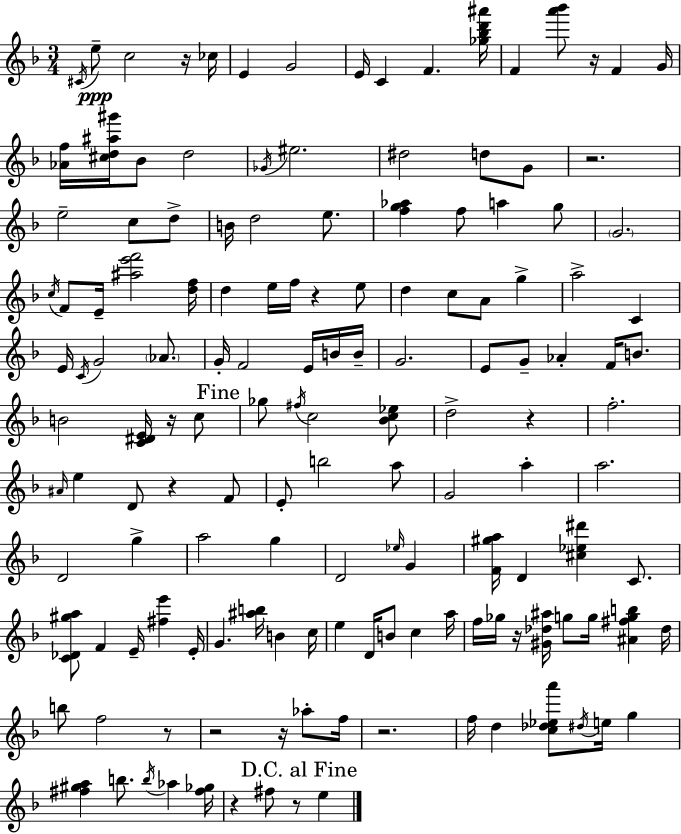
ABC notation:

X:1
T:
M:3/4
L:1/8
K:F
{/^C/2} !ppp!!tenuto!e =c4 z/2 _c/2 | E2 G4 | E/2 C2 F3 [_gbd'^a']/2 | F2 [a'b'] z/2 F2 G/2 |
[_Af]/2 [^cd^a^g']/2 B d4 | {/_G/2} ^e6 | ^d4 =d G | z6 |
!tenuto!e4 c !accent!d | =B/2 d4 e3/2 | [fg_a]2 f =a2 g | G6 |
{/c/2} F !tenuto!E/2 [^ae'f']4 [df]/2 | d2 e/2 f/2 z2 e | d2 c A !accent!g2 | !accent!a4 C2 |
E/2 {/C/2} G4 _A3/2 | .G/2 F4 E/2 =B/2 !tenuto!=B/2 | G6 | E !tenuto!G ._A2 F/2 =B3/2 |
=B4 [C^DE]/2 z/2 c "^Fine"| _g {/^f/2} c4 [Bc_e] | !accent!d4 z2 | .f6 |
{^A/2} e2 D z2 F | .E =b4 a | G4 .a2 | a6 |
D4 !accent!g2 | a4 g2 | D4 {_e/2} G2 | [F^ga]/2 D2 [^c_e^d']2 =C3/2 |
[C_D^ga] F2 !tenuto!E/2 [^fe']2 .E/2 | G3 [^a=b]/2 =B2 c/2 | e2 D/2 =B c2 a/2 | f/2 _g/2 z/2 [^G_d^a]/2 =g =g/2 [^A^f=g=b]2 _d/2 |
=b f4 z | z4 z/2 ._a f/2 | z6 | f/2 d2 [c_d_ea'] {/^d/2} =e/2 g2 |
[^f^ga]2 =b3/2 {/=b/2} _a2 [^f_g]/2 | z2 ^f z e2 "^D.C. al Fine"|]